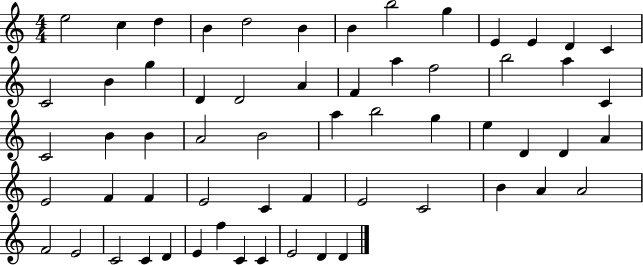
X:1
T:
M:4/4
L:1/8
K:C
e4 c2 d2 | B2 d4 B2 | B2 b4 g2 | E2 E2 D2 C2 |
C4 B2 g2 | D2 D4 A2 | F2 a2 f4 | b4 a2 C2 |
C4 B2 B2 | A4 B4 | a2 b4 g2 | e2 D2 D2 A2 |
E4 F2 F2 | E4 C2 F2 | E4 C4 | B2 A2 A4 |
F4 E4 | C4 C2 D2 | E2 f2 C2 C2 | E4 D2 D2 |]